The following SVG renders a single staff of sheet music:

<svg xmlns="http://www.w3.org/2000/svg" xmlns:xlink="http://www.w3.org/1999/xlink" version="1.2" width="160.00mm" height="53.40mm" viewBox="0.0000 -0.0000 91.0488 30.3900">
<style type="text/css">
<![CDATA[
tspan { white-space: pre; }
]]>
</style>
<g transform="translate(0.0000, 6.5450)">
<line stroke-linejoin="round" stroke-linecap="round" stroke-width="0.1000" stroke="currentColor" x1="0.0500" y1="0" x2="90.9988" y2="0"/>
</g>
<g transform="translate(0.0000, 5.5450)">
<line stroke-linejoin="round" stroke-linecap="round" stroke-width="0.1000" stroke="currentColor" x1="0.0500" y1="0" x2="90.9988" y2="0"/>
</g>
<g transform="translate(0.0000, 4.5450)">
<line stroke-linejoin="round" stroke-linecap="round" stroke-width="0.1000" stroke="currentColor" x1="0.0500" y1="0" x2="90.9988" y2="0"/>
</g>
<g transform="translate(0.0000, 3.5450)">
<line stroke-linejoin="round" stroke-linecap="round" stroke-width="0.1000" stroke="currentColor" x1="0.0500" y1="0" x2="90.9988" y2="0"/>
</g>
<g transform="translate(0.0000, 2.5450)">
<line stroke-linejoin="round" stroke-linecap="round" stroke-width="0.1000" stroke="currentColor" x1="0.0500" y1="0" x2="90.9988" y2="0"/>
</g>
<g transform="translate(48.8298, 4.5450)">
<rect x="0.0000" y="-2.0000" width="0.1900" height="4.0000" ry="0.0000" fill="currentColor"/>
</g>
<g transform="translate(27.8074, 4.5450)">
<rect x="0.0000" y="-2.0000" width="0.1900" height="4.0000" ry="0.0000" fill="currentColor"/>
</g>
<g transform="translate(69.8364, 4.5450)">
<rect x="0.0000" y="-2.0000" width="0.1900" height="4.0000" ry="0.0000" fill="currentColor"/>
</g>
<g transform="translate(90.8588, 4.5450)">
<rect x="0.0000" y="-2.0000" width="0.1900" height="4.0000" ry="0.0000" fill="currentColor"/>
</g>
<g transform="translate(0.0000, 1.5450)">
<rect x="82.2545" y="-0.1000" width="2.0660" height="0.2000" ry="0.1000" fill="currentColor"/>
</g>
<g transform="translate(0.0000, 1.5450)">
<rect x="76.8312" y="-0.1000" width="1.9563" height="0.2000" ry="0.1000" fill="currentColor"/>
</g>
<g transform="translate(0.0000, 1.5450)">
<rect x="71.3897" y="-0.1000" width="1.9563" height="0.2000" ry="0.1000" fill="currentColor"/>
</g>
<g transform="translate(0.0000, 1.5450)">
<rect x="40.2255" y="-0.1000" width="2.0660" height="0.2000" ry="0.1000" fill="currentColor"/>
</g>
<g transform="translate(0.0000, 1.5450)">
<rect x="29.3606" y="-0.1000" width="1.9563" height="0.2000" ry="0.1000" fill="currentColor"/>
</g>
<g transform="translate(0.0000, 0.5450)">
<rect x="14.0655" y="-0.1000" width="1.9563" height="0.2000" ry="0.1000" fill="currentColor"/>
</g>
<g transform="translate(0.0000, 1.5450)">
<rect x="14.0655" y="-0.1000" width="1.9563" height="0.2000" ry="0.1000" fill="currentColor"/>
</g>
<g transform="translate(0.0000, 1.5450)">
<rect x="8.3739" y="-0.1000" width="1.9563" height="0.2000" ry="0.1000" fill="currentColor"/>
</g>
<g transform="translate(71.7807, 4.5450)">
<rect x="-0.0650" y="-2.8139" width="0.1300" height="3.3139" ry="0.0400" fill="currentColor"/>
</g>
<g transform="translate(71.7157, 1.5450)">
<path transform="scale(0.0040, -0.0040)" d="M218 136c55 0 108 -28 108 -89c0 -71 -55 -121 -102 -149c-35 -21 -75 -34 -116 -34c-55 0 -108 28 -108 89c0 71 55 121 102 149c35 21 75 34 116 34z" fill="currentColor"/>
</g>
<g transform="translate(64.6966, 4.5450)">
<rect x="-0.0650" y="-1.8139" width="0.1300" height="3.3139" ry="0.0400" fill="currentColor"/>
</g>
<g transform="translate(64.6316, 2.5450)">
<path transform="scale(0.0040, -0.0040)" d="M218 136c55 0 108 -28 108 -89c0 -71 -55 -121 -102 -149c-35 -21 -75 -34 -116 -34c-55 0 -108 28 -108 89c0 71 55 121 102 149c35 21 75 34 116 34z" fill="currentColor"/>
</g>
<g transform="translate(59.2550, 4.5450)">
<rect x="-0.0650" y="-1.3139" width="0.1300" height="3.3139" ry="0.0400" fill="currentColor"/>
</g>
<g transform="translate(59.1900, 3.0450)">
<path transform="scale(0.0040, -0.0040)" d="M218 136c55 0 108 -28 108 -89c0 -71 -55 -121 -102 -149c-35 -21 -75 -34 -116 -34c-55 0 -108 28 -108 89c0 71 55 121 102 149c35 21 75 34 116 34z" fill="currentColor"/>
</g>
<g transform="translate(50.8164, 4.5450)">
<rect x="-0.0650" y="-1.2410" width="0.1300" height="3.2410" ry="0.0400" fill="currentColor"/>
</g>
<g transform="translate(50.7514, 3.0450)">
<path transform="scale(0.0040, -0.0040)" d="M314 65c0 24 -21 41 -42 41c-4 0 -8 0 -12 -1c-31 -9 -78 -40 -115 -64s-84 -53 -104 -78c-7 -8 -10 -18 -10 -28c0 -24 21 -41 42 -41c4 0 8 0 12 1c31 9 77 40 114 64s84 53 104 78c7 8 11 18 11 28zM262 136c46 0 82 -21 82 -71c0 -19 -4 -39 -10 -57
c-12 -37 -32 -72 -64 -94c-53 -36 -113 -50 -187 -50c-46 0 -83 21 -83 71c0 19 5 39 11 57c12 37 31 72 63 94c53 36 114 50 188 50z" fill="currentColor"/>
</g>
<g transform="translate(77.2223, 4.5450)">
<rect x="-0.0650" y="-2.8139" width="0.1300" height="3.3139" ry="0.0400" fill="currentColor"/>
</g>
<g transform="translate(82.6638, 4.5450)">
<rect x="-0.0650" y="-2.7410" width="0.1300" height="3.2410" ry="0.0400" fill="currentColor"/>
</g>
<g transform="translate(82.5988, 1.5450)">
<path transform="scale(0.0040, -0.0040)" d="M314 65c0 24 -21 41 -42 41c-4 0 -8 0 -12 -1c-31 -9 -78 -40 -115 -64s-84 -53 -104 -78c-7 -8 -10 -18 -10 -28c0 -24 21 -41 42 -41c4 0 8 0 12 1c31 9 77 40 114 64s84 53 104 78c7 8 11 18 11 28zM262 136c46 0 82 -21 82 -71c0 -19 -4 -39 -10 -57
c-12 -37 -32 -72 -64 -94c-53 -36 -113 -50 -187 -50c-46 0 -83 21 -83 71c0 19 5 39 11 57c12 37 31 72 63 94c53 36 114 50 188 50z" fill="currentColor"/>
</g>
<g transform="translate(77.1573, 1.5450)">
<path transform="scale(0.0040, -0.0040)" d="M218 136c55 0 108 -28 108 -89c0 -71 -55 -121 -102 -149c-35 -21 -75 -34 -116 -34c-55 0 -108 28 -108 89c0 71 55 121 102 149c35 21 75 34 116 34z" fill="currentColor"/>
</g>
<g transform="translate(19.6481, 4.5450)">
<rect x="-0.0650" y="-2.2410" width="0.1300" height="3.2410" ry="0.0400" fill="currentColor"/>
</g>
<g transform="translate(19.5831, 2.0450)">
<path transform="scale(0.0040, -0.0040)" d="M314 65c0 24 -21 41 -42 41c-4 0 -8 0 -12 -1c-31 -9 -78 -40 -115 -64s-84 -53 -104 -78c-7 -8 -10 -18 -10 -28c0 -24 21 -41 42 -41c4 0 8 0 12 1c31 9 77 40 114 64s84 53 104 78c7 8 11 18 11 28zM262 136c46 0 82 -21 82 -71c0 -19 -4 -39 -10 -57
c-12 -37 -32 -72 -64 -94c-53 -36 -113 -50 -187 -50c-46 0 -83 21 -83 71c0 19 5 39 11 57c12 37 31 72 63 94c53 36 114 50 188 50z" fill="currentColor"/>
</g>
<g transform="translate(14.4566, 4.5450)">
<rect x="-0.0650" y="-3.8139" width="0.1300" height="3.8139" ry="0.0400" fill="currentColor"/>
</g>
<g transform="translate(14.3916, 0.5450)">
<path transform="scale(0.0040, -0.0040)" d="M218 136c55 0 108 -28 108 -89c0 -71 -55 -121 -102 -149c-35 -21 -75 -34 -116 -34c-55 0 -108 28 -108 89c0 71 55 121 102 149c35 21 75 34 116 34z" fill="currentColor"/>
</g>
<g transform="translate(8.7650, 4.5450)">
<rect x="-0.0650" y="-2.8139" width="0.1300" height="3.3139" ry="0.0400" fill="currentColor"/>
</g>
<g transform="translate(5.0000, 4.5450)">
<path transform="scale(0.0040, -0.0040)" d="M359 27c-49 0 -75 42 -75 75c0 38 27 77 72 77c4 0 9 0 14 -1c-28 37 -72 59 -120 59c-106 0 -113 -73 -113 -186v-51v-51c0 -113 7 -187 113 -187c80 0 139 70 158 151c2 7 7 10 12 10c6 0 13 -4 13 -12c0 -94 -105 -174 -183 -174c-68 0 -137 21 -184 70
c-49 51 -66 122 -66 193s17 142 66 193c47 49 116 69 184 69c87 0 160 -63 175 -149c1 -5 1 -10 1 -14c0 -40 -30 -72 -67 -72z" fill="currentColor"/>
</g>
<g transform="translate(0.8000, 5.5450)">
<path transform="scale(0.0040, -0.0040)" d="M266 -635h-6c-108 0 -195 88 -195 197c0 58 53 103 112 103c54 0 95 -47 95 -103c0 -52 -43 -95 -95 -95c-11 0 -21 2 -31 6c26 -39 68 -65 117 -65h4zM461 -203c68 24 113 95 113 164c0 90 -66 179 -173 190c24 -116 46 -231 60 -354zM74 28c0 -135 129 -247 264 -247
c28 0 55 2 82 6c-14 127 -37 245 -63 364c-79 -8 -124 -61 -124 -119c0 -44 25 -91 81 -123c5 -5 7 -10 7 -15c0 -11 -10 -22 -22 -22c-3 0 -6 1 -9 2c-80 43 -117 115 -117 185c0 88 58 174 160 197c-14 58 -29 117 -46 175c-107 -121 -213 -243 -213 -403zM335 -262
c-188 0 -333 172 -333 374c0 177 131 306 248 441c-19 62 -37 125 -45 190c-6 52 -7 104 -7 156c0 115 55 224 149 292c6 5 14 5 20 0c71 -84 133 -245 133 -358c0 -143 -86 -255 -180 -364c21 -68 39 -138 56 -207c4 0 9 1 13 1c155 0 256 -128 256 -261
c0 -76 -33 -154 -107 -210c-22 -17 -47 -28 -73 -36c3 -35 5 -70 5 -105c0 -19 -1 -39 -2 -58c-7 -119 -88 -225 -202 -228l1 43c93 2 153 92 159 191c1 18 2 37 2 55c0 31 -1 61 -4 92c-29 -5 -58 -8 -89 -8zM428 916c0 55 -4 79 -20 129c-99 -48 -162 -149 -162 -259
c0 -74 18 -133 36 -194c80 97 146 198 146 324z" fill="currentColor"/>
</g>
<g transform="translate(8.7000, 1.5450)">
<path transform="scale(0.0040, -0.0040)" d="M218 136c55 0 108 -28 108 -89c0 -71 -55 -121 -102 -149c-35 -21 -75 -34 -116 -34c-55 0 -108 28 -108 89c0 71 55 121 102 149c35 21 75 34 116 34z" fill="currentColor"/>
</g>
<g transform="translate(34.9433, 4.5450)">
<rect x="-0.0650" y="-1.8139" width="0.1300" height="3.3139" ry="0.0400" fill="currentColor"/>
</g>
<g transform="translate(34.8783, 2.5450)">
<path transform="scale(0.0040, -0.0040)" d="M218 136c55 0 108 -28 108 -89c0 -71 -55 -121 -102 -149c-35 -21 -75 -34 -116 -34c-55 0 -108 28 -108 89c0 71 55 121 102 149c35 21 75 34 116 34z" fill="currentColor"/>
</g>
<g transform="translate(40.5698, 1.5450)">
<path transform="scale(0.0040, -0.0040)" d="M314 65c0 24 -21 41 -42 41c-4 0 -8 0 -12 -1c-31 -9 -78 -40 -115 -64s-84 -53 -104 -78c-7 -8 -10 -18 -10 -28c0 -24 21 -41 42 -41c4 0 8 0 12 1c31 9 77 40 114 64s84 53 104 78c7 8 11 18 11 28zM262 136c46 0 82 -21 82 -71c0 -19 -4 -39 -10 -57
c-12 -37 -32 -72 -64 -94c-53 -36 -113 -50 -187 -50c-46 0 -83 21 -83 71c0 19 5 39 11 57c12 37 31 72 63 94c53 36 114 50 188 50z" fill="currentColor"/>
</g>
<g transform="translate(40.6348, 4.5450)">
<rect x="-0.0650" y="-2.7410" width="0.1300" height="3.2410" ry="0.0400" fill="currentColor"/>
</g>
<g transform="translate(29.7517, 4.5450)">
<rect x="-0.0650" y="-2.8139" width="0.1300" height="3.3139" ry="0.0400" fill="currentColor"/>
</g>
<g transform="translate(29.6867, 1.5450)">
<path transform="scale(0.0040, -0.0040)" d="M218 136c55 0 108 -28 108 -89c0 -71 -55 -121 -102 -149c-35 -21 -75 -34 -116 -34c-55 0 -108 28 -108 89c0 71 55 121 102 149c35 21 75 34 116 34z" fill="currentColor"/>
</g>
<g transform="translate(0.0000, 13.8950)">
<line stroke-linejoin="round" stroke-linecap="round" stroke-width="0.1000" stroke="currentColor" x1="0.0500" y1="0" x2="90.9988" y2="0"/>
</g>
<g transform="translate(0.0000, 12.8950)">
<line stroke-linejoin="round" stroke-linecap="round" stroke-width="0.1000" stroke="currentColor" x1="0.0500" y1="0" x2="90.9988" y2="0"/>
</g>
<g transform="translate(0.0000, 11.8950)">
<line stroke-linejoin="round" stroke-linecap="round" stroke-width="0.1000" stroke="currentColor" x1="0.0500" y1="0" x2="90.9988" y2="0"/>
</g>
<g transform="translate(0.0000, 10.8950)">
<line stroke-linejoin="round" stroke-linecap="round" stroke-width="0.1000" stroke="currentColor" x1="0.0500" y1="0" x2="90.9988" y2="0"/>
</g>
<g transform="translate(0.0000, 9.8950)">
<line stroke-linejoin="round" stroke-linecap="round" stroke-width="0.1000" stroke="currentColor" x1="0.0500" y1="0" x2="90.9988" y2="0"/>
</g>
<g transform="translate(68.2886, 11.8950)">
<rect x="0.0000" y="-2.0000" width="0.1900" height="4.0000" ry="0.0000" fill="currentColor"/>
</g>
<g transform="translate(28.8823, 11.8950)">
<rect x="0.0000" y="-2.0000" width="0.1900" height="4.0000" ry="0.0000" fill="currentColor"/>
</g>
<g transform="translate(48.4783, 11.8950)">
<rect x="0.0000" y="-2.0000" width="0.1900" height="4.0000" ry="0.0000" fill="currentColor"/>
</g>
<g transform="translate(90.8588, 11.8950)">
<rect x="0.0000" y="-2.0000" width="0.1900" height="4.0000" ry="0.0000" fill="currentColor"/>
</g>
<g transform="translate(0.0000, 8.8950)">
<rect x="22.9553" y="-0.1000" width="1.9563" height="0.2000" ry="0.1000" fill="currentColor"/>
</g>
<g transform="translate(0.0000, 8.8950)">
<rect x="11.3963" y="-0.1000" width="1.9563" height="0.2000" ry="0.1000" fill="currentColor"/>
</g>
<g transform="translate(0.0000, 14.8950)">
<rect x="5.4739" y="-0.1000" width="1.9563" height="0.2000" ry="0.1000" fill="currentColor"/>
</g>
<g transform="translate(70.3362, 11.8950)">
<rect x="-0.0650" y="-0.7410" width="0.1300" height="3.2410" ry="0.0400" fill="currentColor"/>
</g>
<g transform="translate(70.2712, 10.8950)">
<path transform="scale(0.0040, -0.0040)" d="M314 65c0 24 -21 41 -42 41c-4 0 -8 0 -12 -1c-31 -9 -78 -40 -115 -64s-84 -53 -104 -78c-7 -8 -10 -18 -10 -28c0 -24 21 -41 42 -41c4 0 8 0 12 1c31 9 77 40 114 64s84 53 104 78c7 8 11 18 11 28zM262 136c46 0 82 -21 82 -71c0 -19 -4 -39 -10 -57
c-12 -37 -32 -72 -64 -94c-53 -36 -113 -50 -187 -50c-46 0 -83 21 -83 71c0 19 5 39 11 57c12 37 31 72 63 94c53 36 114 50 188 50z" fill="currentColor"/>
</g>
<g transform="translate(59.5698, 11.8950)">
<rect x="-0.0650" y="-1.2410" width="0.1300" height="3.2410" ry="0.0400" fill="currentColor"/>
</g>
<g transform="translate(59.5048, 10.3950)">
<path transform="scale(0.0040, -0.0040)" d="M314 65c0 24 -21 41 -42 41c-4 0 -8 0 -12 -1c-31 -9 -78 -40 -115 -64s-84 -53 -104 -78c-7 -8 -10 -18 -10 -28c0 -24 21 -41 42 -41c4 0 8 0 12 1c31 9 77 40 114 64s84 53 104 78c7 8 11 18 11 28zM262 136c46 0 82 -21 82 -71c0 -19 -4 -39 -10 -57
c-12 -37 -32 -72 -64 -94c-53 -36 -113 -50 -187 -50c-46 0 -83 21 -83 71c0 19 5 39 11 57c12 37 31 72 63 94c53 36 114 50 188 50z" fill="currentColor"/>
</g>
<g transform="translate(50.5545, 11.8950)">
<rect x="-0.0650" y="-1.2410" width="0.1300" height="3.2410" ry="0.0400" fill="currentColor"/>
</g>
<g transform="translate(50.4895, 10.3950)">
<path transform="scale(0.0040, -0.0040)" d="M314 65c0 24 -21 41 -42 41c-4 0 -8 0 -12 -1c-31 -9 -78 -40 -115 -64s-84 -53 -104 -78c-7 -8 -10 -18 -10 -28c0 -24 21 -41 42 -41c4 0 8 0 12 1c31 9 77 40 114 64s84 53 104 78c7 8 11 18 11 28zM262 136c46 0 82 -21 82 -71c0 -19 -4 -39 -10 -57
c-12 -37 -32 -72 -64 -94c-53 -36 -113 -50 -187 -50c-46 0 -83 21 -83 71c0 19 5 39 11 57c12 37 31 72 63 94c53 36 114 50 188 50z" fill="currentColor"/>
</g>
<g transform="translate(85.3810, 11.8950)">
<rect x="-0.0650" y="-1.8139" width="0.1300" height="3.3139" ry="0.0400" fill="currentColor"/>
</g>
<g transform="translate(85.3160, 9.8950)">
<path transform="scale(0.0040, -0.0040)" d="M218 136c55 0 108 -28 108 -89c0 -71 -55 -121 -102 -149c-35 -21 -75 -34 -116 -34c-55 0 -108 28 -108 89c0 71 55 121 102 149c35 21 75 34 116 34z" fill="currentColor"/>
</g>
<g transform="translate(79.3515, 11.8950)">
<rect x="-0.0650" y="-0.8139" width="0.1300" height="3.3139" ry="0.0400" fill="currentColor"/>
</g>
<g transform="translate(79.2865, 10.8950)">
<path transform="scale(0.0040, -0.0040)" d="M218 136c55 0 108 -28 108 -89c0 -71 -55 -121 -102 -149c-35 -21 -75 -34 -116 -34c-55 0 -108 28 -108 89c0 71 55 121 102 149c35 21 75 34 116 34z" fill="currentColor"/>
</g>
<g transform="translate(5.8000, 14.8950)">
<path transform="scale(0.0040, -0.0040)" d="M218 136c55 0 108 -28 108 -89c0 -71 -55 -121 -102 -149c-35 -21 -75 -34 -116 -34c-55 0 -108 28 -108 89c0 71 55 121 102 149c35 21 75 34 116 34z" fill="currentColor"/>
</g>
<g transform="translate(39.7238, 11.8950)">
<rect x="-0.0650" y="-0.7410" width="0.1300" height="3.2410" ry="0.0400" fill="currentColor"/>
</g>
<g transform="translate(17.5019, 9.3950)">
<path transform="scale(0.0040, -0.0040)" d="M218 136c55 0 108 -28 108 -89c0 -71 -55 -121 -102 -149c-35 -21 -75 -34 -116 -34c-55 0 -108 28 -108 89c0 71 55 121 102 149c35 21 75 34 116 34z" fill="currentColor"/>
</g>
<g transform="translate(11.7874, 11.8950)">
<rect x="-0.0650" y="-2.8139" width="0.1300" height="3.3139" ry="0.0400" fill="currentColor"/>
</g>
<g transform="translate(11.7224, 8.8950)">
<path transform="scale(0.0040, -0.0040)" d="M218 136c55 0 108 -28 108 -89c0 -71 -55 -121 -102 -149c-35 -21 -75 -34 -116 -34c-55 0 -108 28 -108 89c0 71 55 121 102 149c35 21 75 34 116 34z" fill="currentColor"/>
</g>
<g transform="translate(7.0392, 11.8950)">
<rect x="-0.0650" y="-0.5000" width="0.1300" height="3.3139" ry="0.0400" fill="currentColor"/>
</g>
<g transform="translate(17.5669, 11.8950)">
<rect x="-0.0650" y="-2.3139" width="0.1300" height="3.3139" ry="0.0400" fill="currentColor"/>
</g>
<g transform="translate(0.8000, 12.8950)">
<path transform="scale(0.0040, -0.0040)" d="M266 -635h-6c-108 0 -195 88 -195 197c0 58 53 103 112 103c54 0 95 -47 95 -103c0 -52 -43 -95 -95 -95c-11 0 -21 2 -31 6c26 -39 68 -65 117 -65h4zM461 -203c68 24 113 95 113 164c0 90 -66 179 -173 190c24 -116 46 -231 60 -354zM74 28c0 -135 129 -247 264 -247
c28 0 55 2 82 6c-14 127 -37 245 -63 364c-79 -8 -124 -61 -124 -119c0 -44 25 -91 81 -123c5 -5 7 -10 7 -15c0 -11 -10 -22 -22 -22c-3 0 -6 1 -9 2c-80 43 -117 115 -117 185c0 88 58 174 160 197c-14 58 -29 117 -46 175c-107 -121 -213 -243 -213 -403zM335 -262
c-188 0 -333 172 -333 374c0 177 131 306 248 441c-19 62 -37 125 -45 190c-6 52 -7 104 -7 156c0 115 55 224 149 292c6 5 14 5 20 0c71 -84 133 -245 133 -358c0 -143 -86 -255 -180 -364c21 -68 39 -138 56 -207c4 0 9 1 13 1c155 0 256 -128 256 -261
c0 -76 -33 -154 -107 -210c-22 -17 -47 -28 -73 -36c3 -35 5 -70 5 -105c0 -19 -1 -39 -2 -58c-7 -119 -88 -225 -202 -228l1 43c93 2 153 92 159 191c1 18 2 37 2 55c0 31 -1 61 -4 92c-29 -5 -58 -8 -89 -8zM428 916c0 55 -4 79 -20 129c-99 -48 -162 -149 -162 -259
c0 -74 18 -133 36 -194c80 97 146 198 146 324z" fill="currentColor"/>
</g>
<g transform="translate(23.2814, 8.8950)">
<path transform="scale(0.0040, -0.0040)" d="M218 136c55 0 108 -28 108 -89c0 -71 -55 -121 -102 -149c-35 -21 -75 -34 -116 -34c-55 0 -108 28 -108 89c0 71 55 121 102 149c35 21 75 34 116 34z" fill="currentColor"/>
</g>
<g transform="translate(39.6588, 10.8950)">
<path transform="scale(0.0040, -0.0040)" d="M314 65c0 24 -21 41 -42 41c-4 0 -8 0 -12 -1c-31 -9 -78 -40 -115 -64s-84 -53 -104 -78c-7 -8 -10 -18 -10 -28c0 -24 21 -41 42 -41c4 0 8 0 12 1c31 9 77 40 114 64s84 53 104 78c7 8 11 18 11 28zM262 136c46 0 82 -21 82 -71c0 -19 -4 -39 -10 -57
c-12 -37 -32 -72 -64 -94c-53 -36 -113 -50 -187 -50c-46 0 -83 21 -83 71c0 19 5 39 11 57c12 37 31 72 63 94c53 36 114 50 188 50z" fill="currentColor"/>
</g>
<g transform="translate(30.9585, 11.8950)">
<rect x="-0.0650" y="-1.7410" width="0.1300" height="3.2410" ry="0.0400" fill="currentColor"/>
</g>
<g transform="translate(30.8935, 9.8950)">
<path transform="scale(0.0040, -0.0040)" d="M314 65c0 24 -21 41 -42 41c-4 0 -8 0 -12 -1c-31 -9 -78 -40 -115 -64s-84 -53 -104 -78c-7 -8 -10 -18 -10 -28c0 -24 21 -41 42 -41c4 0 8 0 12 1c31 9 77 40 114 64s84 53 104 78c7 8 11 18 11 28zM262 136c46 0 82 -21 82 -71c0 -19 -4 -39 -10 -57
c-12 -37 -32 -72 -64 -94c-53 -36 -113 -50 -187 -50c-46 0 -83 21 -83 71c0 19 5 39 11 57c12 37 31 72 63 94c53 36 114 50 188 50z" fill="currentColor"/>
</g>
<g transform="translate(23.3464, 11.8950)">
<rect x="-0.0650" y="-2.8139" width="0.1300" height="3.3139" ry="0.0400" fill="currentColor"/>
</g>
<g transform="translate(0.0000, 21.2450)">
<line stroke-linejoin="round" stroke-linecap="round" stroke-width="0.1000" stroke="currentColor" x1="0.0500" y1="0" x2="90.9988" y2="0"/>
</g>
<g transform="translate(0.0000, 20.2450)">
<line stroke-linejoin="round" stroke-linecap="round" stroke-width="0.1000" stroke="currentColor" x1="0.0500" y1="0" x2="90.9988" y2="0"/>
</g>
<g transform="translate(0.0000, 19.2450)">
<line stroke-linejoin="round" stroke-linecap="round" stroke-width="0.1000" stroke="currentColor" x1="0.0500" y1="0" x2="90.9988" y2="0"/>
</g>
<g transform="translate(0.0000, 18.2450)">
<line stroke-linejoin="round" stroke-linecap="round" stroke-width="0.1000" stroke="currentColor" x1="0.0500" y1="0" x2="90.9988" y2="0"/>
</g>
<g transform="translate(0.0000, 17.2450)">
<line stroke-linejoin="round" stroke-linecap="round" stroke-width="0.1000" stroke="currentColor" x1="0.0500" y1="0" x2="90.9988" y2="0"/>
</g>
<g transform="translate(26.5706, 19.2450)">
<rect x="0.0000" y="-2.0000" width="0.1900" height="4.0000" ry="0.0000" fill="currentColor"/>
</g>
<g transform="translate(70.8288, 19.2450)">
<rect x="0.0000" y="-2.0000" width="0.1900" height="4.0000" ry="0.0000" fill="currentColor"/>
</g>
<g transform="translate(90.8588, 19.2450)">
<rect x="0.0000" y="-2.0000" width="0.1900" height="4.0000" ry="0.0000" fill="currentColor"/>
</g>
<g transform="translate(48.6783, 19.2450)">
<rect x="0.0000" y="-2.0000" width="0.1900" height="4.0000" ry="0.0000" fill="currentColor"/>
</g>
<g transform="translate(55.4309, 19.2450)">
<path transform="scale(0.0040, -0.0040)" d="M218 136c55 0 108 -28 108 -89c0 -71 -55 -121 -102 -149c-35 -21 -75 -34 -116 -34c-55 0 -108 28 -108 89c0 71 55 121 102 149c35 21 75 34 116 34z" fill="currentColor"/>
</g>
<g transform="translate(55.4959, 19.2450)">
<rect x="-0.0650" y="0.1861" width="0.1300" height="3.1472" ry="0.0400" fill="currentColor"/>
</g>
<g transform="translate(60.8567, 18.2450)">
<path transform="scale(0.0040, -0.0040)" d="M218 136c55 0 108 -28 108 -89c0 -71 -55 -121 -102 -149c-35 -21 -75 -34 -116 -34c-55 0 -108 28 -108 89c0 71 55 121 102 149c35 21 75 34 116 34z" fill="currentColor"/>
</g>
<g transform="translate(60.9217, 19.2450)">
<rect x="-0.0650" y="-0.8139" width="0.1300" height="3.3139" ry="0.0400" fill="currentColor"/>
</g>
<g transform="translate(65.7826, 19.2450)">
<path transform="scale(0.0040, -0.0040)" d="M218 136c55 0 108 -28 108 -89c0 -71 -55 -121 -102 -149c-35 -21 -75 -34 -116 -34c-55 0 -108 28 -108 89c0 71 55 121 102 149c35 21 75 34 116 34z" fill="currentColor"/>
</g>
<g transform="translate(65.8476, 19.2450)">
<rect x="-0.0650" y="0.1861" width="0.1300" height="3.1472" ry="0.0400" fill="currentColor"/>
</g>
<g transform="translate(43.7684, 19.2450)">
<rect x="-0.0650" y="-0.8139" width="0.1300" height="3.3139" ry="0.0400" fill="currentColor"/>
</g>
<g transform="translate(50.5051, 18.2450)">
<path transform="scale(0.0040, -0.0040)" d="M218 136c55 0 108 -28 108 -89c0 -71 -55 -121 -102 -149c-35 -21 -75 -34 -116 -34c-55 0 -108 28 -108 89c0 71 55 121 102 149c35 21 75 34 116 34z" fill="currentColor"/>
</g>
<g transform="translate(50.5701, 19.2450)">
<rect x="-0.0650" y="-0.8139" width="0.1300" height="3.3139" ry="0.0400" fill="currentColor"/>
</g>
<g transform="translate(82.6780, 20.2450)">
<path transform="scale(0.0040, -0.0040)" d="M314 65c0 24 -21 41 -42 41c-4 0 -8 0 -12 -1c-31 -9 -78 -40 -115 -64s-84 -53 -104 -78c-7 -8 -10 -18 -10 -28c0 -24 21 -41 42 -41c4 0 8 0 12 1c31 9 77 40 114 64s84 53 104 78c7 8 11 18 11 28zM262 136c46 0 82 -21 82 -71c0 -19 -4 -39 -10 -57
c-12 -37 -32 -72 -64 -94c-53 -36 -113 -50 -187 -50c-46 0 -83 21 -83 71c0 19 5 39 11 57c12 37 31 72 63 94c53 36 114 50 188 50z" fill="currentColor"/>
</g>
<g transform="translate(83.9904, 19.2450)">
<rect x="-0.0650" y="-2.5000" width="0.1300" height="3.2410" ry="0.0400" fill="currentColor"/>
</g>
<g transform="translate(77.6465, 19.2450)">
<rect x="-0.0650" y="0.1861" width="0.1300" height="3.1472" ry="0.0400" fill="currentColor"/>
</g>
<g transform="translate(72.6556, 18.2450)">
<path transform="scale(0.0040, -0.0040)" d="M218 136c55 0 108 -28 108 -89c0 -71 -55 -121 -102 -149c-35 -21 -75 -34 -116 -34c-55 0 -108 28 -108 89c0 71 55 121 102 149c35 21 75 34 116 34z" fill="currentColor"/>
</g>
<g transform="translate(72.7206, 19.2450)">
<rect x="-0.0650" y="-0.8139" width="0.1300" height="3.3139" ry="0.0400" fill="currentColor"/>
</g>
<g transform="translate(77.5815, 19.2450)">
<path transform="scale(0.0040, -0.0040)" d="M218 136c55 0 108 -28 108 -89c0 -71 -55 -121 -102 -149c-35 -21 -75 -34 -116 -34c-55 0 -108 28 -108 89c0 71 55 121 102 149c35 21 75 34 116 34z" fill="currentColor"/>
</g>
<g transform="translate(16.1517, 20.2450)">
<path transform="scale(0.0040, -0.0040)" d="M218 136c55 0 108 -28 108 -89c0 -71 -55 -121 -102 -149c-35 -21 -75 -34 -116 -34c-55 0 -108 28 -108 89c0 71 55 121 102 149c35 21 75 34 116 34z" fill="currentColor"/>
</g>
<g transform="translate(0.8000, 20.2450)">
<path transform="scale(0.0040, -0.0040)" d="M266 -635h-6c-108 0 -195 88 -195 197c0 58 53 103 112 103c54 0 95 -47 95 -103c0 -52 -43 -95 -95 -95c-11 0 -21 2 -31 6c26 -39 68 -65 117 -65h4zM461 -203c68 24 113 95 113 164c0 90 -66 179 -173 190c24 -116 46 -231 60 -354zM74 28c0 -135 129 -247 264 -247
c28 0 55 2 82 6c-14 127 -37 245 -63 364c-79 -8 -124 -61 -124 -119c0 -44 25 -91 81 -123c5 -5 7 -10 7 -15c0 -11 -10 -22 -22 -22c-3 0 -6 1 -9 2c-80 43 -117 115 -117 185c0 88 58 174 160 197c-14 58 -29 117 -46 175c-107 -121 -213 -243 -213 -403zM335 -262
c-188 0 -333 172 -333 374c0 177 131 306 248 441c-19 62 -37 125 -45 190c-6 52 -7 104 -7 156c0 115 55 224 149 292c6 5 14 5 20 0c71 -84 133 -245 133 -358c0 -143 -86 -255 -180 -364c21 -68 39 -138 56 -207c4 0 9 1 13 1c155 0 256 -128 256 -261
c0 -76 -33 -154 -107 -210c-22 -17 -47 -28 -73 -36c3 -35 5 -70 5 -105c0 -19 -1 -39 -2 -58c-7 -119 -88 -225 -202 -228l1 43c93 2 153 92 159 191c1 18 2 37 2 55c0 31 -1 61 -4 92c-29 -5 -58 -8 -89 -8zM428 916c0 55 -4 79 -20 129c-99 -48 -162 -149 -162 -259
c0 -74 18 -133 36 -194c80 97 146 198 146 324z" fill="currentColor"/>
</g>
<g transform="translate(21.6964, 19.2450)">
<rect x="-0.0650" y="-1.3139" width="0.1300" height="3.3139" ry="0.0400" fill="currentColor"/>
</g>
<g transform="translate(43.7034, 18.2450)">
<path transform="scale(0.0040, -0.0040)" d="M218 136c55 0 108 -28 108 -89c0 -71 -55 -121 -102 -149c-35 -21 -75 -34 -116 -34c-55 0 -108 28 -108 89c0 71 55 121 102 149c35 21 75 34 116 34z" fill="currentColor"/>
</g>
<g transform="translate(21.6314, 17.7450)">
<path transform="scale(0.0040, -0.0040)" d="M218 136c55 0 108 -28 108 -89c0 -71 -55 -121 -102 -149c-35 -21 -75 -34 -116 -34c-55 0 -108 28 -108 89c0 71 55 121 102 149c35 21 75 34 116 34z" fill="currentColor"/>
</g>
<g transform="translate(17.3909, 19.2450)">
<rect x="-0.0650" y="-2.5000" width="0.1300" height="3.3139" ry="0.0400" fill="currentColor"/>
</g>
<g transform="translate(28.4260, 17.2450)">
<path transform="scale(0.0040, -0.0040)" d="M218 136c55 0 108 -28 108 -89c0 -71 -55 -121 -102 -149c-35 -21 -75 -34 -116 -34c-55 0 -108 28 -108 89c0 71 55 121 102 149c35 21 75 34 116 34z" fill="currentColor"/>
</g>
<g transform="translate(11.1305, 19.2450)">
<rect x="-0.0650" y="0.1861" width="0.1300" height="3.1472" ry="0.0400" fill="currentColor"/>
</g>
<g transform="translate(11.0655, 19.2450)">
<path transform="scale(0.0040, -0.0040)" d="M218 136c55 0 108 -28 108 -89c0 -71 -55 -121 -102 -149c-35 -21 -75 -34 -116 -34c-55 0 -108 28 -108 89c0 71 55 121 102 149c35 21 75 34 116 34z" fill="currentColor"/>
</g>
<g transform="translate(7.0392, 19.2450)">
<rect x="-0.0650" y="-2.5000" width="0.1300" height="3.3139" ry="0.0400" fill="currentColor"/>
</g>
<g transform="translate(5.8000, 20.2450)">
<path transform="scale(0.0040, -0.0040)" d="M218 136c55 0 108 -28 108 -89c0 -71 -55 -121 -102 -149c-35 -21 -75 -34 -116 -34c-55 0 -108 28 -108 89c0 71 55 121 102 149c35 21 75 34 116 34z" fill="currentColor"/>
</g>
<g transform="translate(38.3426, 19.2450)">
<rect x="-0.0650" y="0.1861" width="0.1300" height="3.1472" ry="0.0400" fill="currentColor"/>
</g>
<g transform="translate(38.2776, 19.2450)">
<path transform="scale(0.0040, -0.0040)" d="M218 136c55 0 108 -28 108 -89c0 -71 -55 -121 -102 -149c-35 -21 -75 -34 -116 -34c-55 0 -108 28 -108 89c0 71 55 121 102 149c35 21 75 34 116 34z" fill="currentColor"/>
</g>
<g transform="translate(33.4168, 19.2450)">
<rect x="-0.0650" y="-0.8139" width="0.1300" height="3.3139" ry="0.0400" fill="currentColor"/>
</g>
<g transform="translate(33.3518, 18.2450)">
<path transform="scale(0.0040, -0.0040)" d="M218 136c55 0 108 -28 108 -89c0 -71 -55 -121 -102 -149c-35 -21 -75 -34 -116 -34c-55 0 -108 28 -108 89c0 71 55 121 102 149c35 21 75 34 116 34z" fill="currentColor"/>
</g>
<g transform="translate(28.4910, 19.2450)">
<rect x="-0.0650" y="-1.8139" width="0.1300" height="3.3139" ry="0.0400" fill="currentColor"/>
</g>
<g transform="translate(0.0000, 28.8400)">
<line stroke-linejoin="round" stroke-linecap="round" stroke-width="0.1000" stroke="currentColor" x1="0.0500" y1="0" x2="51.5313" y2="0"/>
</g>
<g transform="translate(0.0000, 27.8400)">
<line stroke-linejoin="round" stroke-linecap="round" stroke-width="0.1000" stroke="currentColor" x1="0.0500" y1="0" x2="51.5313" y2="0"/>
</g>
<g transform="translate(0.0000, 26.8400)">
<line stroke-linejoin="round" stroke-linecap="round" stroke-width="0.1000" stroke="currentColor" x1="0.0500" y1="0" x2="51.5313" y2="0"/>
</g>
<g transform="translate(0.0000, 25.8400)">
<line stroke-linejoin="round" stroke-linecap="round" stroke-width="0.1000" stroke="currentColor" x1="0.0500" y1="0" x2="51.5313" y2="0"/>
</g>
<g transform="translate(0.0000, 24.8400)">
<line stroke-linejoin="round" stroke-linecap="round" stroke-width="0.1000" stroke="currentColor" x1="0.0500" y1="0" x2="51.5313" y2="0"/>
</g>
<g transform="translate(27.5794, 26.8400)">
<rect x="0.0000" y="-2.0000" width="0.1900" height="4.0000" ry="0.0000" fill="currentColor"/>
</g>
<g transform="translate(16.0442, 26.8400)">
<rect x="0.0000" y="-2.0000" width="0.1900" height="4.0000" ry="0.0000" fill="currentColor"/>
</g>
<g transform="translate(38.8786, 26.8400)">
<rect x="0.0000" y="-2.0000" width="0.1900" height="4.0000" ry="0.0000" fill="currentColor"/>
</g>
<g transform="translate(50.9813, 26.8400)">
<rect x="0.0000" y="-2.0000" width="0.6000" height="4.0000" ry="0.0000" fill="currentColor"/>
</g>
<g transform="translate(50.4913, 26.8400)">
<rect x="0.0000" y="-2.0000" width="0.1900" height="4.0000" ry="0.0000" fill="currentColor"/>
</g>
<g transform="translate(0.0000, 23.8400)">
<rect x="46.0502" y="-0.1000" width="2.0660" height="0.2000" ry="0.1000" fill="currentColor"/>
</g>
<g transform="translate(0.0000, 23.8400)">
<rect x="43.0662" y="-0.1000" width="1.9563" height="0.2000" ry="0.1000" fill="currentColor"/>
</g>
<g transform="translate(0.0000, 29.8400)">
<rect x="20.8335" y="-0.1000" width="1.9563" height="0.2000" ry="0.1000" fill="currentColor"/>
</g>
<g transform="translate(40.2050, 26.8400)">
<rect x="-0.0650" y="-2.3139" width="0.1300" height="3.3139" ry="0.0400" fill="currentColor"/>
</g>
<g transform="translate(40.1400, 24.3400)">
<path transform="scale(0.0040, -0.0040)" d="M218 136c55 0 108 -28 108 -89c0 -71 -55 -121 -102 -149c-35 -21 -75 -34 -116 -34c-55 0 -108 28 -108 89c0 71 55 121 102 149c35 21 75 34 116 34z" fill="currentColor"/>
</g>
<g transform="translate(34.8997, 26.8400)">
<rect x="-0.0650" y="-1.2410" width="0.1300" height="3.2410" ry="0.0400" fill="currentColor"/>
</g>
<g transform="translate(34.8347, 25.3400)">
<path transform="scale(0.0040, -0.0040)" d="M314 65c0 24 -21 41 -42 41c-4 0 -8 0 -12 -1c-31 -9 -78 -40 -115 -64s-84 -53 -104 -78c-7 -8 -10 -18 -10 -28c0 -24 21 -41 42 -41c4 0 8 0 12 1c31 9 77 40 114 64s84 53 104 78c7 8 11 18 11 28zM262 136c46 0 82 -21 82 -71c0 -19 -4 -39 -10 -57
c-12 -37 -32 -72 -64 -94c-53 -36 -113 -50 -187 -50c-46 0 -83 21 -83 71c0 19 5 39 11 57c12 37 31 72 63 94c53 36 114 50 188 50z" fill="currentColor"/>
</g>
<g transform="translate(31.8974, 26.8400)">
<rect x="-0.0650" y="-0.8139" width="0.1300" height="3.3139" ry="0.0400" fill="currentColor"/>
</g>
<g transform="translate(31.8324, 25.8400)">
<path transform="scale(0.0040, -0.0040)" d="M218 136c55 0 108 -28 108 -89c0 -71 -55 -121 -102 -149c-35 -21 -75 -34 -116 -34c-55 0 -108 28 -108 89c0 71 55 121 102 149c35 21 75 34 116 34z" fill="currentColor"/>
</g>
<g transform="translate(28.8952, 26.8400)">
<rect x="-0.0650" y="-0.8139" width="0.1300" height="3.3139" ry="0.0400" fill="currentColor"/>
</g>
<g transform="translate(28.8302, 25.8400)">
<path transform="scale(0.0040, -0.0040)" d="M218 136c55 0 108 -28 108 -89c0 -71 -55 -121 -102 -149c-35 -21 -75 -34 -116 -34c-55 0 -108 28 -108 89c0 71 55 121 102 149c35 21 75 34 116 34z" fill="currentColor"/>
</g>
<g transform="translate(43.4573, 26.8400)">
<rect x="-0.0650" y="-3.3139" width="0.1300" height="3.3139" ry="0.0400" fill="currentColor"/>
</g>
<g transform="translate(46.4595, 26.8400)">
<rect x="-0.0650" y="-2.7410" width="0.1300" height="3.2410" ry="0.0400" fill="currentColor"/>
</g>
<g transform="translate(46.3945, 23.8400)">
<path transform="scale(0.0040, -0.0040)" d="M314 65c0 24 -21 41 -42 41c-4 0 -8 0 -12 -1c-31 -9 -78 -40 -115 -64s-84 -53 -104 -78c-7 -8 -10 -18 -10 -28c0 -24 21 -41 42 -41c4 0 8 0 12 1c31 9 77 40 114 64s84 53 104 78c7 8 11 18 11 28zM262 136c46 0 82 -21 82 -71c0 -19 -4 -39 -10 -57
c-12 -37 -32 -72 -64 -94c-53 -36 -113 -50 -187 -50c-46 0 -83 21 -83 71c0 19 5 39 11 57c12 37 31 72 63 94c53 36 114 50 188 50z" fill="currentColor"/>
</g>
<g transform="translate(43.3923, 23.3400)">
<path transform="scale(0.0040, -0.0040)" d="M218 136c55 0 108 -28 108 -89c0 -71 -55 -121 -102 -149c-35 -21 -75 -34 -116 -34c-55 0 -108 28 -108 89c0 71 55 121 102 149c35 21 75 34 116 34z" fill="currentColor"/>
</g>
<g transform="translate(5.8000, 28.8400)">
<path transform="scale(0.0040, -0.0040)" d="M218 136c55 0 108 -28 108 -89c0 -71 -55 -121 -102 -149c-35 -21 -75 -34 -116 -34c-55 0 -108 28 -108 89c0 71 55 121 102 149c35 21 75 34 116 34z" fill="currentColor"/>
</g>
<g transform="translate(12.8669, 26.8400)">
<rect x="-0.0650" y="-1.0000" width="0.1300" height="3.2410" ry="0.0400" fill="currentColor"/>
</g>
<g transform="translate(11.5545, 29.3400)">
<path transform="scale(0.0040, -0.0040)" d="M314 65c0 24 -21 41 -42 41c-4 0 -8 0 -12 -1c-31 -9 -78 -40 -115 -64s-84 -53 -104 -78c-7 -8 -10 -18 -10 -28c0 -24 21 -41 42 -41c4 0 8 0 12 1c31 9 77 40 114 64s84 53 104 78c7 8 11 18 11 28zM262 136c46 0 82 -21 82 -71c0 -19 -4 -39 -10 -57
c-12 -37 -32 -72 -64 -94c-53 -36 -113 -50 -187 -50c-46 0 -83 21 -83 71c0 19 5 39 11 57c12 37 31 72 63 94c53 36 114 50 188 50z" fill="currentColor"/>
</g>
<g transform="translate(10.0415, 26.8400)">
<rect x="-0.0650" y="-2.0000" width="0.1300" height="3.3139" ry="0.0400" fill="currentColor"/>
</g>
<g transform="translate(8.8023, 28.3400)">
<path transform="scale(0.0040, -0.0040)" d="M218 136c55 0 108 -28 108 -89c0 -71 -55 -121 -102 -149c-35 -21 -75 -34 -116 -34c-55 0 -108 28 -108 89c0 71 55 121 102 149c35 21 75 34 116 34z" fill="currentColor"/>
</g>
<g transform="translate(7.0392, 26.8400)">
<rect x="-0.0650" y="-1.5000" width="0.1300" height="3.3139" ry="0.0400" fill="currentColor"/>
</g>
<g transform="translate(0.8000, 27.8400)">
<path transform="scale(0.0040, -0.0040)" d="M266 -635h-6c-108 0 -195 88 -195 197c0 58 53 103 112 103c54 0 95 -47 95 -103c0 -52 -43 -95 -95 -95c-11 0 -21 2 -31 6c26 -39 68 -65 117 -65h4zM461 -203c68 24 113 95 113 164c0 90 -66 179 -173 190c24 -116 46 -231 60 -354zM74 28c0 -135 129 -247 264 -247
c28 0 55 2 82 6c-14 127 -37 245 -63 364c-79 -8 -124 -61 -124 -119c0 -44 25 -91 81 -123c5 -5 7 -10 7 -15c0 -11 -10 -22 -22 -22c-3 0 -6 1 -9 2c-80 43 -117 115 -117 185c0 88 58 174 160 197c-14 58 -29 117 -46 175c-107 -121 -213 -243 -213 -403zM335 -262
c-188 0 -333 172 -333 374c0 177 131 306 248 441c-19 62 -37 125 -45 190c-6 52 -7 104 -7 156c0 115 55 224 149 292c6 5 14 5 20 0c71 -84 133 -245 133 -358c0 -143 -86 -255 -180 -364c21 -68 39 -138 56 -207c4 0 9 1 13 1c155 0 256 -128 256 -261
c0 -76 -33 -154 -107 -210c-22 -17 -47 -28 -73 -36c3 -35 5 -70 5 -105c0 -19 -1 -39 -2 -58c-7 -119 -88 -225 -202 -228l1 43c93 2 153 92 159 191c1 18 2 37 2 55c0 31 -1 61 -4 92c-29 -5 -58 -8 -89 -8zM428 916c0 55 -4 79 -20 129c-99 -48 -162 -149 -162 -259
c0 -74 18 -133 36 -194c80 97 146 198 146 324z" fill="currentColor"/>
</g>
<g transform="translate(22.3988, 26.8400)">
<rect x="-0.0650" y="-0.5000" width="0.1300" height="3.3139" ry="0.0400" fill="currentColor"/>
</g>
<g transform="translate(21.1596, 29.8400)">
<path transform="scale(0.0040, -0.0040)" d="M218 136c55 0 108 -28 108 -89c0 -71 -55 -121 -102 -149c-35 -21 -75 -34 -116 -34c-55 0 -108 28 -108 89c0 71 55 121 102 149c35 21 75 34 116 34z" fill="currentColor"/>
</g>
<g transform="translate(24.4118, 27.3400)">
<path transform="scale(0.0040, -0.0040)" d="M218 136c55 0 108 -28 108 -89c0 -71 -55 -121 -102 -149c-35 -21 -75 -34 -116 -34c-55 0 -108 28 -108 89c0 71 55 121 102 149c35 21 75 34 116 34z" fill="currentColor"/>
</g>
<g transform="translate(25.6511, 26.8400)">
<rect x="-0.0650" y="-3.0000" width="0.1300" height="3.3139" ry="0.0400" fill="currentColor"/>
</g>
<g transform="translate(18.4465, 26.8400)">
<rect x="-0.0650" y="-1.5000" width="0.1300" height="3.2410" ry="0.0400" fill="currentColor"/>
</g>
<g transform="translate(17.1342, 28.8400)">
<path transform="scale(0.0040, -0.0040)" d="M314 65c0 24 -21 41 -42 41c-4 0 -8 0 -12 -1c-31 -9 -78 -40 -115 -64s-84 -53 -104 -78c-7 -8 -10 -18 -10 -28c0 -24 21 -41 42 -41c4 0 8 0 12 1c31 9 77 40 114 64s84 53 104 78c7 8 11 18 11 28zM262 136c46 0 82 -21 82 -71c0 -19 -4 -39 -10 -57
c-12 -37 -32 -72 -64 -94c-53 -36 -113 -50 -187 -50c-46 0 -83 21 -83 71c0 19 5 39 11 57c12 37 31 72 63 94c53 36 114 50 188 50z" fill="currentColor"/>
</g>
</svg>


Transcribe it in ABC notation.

X:1
T:
M:C
L:1/8
K:C
a2 c'2 g4 | a2 f2 a4 | e4 e2 f2 | a2 a2 a4 |
C2 a2 g2 a2 | f4 d4 | e4 e4 | d4 d2 f2 |
G2 B2 G2 e2 | f2 d2 B2 d2 | d2 B2 d2 B2 | d2 B2 G4 |
E2 F2 D4 | E4 C2 A2 | d2 d2 e4 | g2 b2 a4 |]